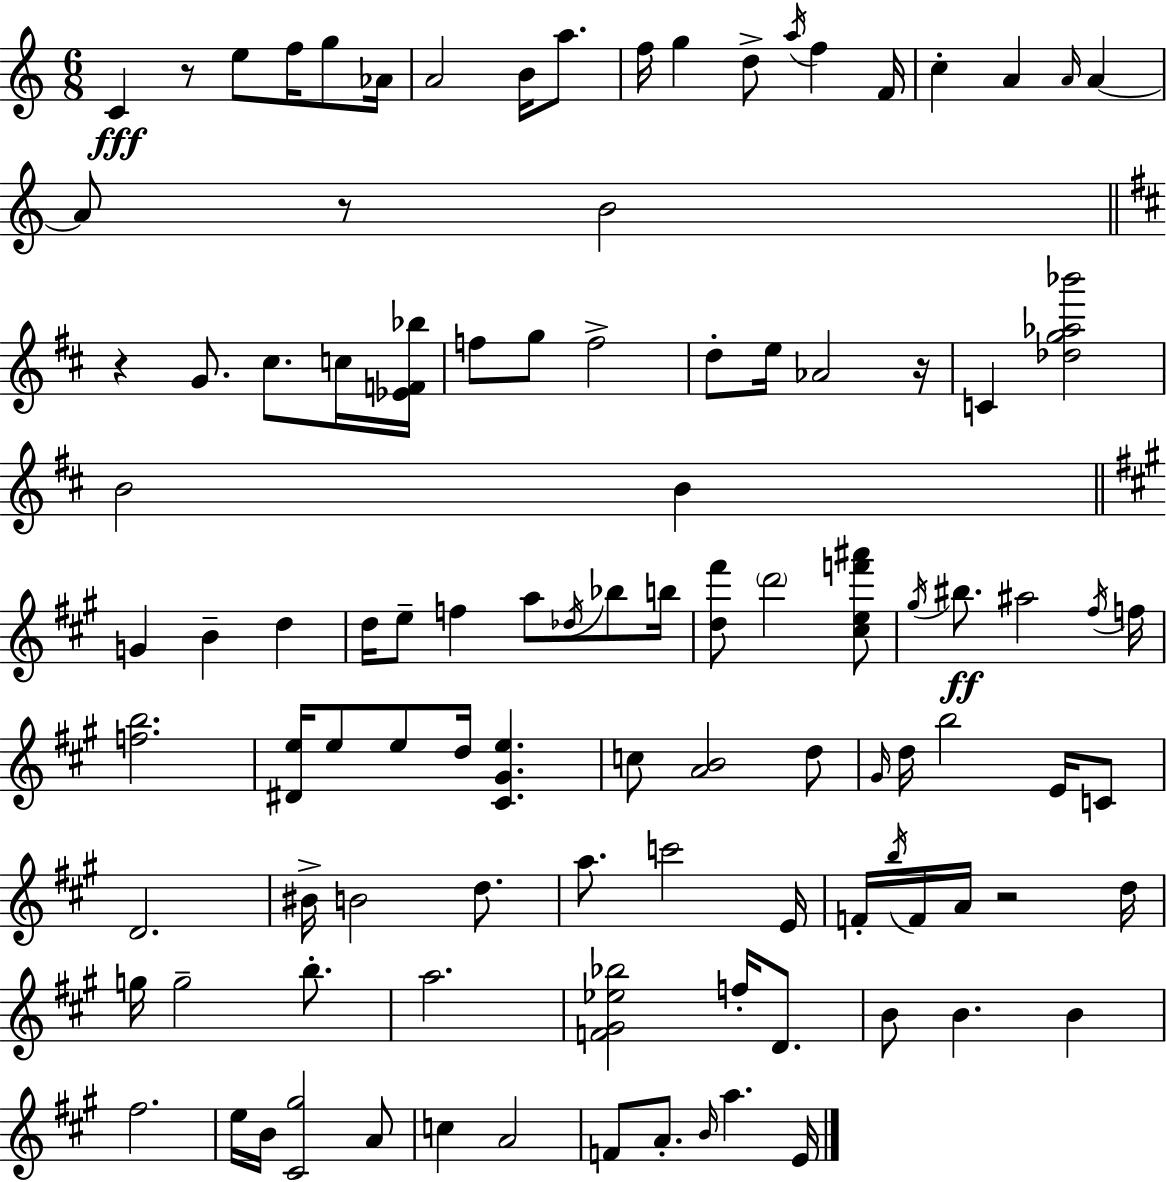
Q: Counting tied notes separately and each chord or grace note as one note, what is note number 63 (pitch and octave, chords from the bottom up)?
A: D5